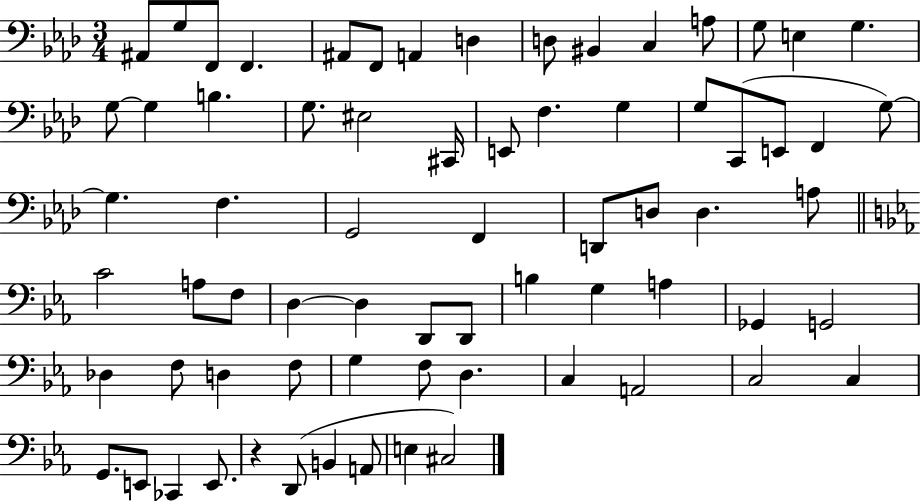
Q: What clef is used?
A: bass